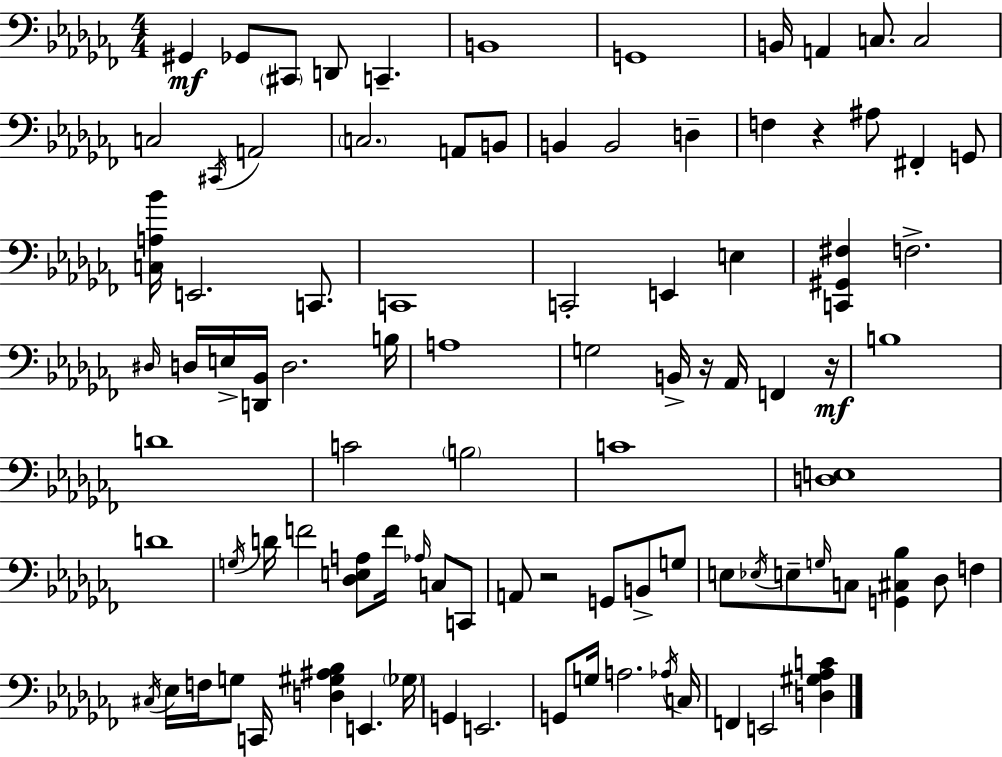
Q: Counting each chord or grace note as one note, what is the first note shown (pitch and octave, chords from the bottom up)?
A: G#2